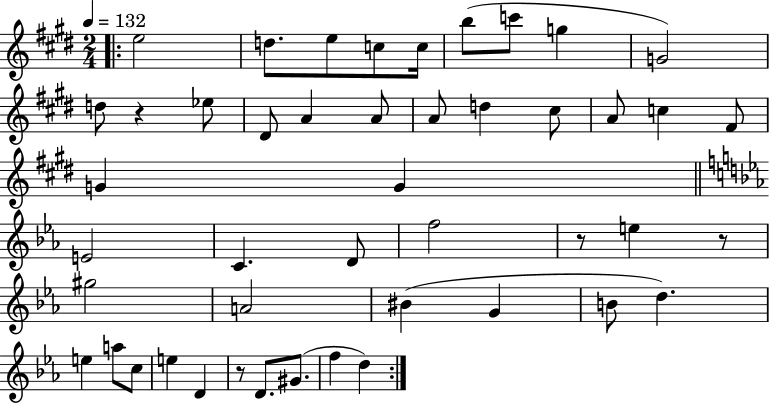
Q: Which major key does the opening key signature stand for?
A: E major